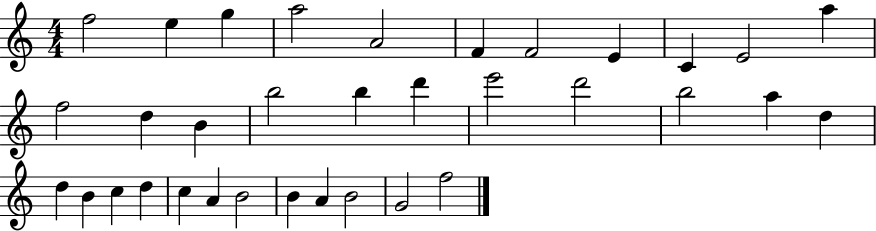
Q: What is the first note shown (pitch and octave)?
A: F5